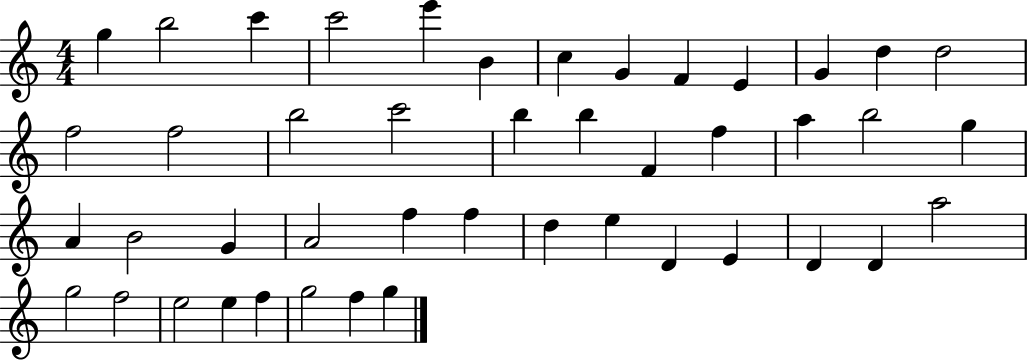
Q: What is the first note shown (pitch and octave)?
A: G5